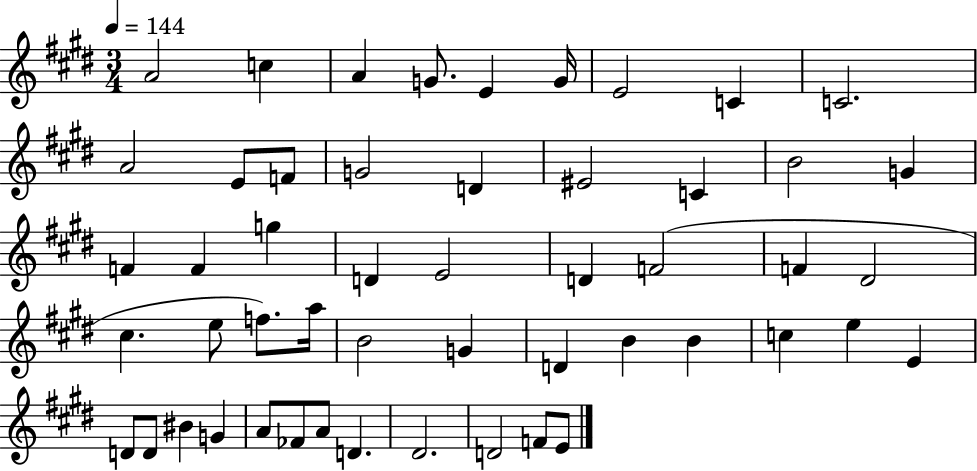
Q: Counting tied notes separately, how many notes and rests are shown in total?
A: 51